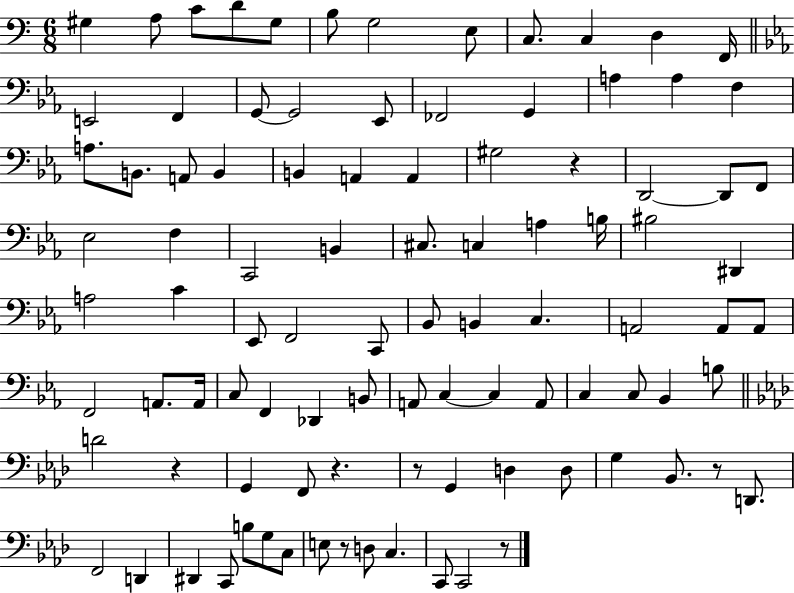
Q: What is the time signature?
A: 6/8